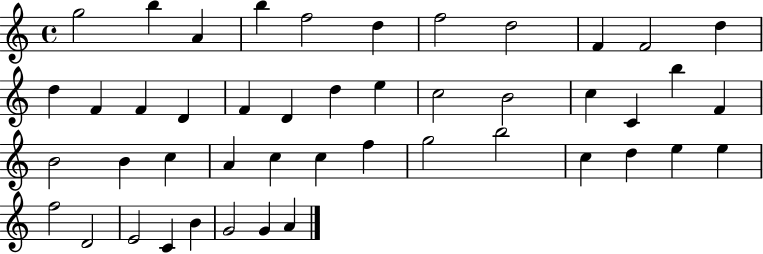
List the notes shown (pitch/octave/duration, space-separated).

G5/h B5/q A4/q B5/q F5/h D5/q F5/h D5/h F4/q F4/h D5/q D5/q F4/q F4/q D4/q F4/q D4/q D5/q E5/q C5/h B4/h C5/q C4/q B5/q F4/q B4/h B4/q C5/q A4/q C5/q C5/q F5/q G5/h B5/h C5/q D5/q E5/q E5/q F5/h D4/h E4/h C4/q B4/q G4/h G4/q A4/q